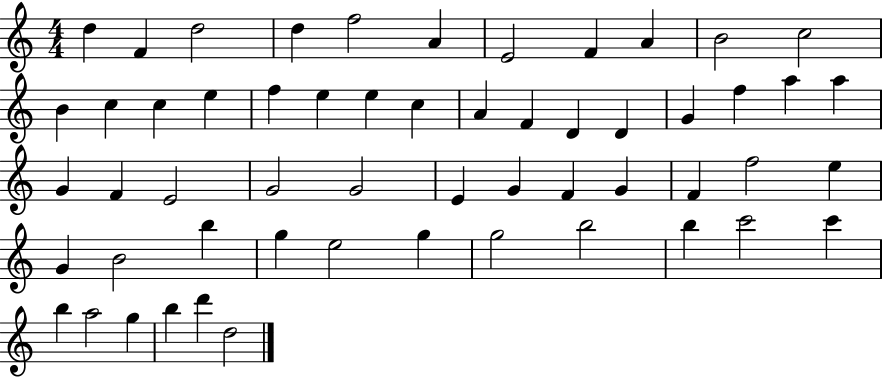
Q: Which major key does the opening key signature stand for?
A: C major